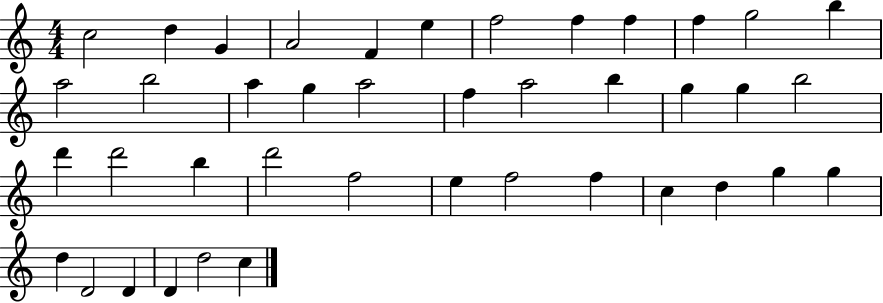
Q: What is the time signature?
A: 4/4